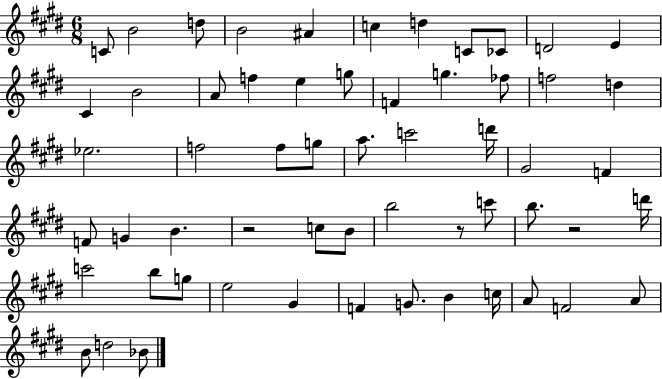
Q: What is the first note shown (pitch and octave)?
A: C4